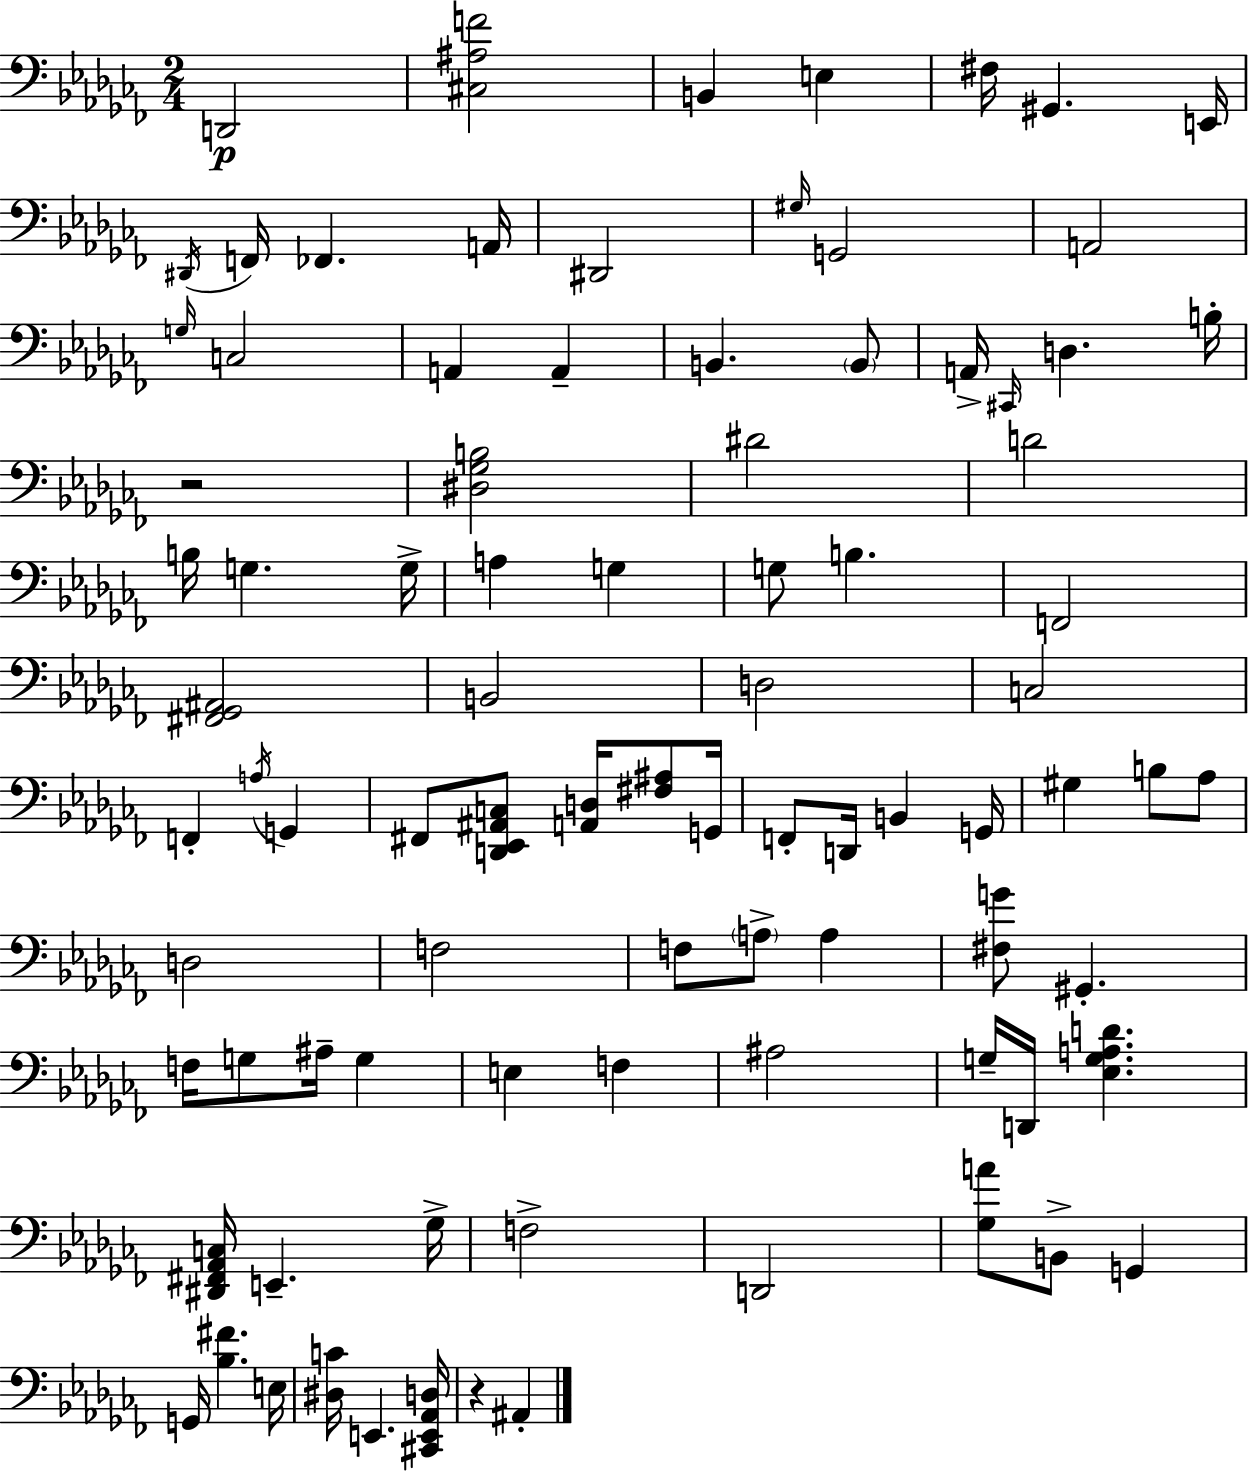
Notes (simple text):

D2/h [C#3,A#3,F4]/h B2/q E3/q F#3/s G#2/q. E2/s {D#2/s} F2/s Fb2/q. A2/s D#2/h {G#3/s} G2/h A2/h {G3/s} C3/h A2/q A2/q B2/q. B2/e A2/s {C#2/s} D3/q. B3/s R/h [D#3,Gb3,B3]/h D#4/h D4/h B3/s G3/q. G3/s A3/q G3/q G3/e B3/q. F2/h [F#2,Gb2,A#2]/h B2/h D3/h C3/h F2/q {A3/s} G2/q F#2/e [D2,Eb2,A#2,C3]/e [A2,D3]/s [F#3,A#3]/e G2/s F2/e D2/s B2/q G2/s G#3/q B3/e Ab3/e D3/h F3/h F3/e A3/e A3/q [F#3,G4]/e G#2/q. F3/s G3/e A#3/s G3/q E3/q F3/q A#3/h G3/s D2/s [Eb3,G3,A3,D4]/q. [D#2,F#2,Ab2,C3]/s E2/q. Gb3/s F3/h D2/h [Gb3,A4]/e B2/e G2/q G2/s [Bb3,F#4]/q. E3/s [D#3,C4]/s E2/q. [C#2,E2,Ab2,D3]/s R/q A#2/q